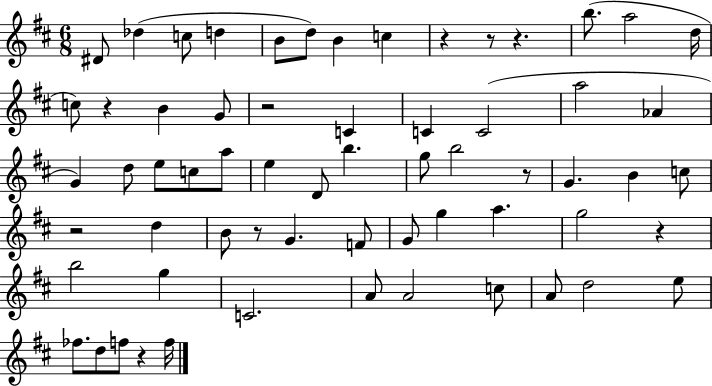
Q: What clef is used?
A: treble